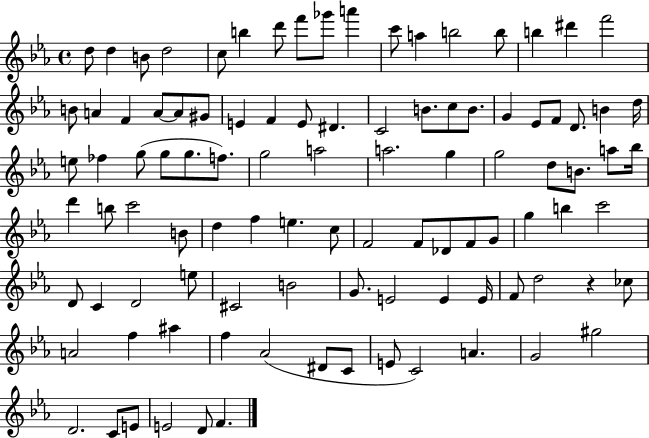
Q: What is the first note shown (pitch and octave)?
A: D5